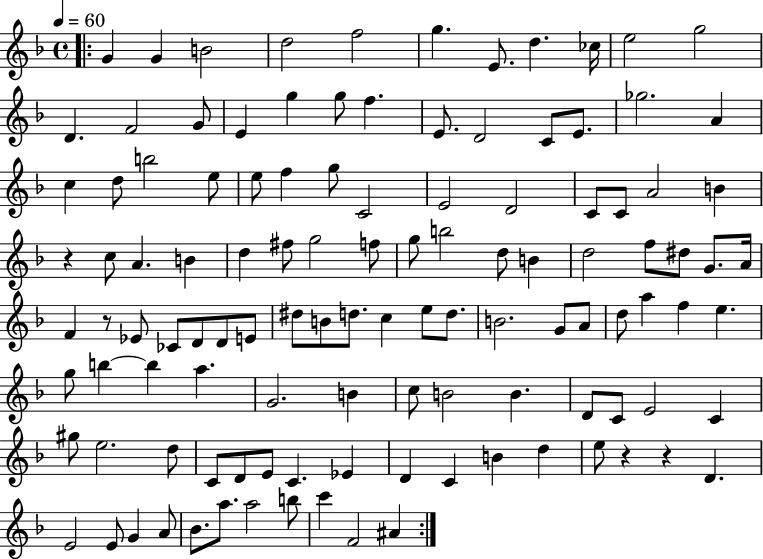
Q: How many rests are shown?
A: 4